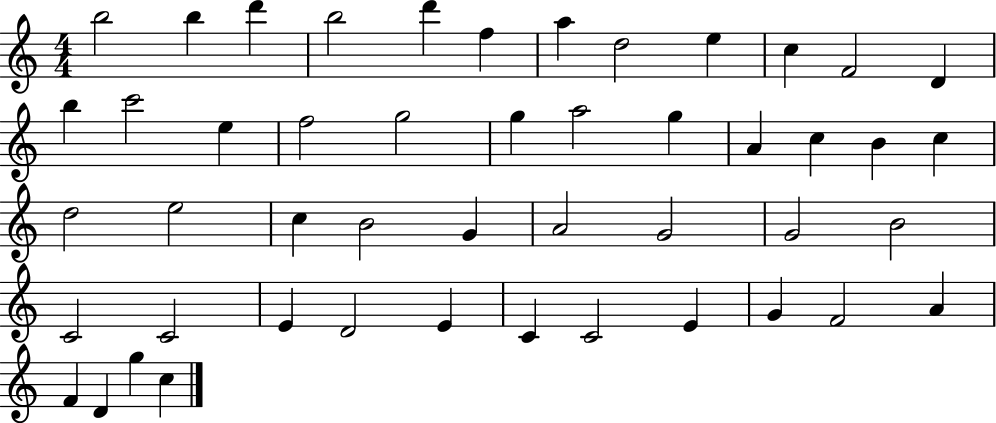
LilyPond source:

{
  \clef treble
  \numericTimeSignature
  \time 4/4
  \key c \major
  b''2 b''4 d'''4 | b''2 d'''4 f''4 | a''4 d''2 e''4 | c''4 f'2 d'4 | \break b''4 c'''2 e''4 | f''2 g''2 | g''4 a''2 g''4 | a'4 c''4 b'4 c''4 | \break d''2 e''2 | c''4 b'2 g'4 | a'2 g'2 | g'2 b'2 | \break c'2 c'2 | e'4 d'2 e'4 | c'4 c'2 e'4 | g'4 f'2 a'4 | \break f'4 d'4 g''4 c''4 | \bar "|."
}